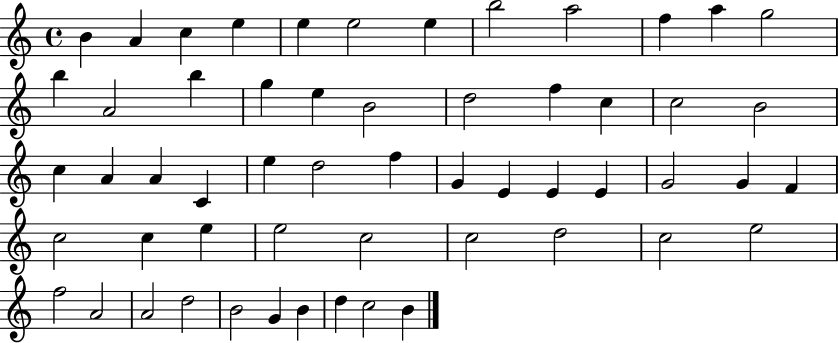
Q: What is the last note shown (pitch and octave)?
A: B4